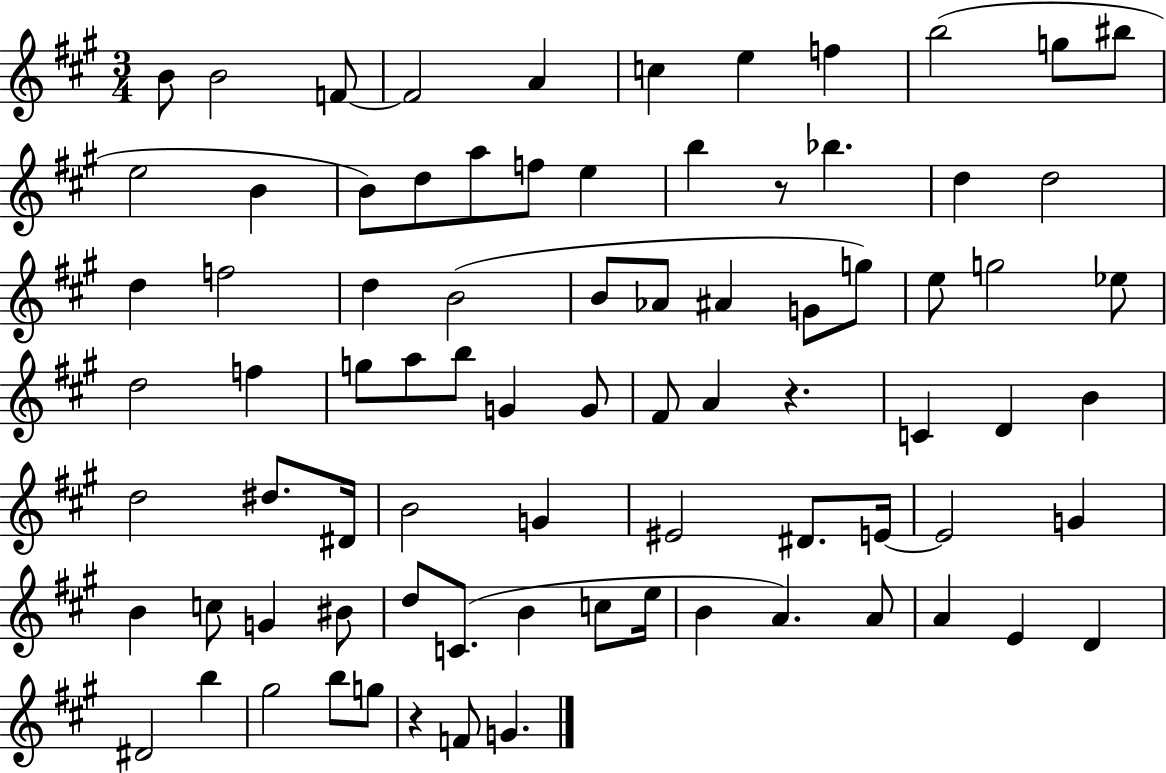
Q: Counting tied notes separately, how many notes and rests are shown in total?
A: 81